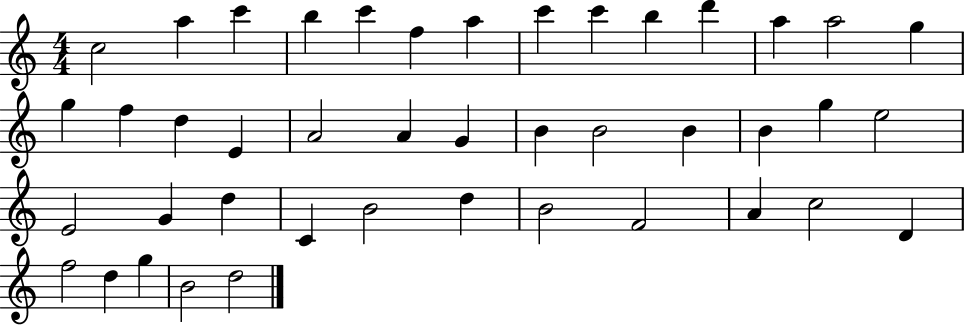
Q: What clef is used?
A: treble